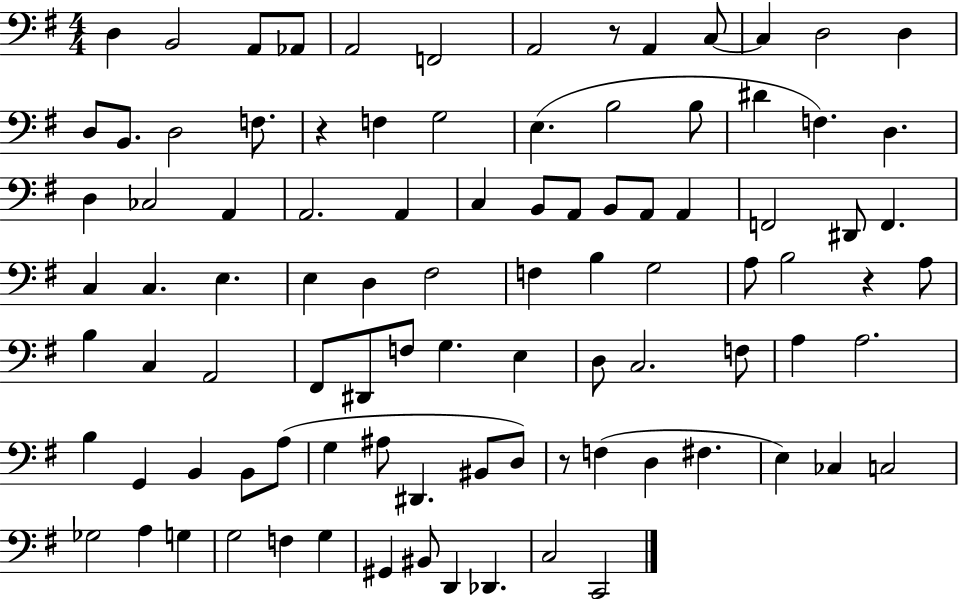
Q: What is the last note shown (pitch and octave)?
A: C2